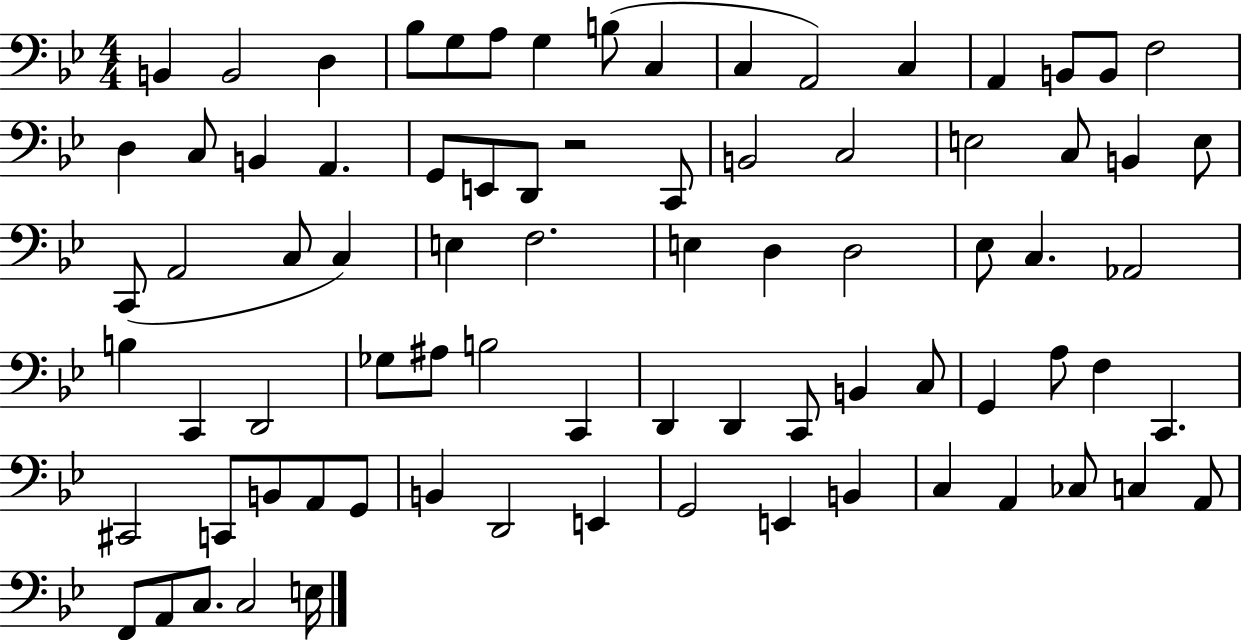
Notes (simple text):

B2/q B2/h D3/q Bb3/e G3/e A3/e G3/q B3/e C3/q C3/q A2/h C3/q A2/q B2/e B2/e F3/h D3/q C3/e B2/q A2/q. G2/e E2/e D2/e R/h C2/e B2/h C3/h E3/h C3/e B2/q E3/e C2/e A2/h C3/e C3/q E3/q F3/h. E3/q D3/q D3/h Eb3/e C3/q. Ab2/h B3/q C2/q D2/h Gb3/e A#3/e B3/h C2/q D2/q D2/q C2/e B2/q C3/e G2/q A3/e F3/q C2/q. C#2/h C2/e B2/e A2/e G2/e B2/q D2/h E2/q G2/h E2/q B2/q C3/q A2/q Cb3/e C3/q A2/e F2/e A2/e C3/e. C3/h E3/s